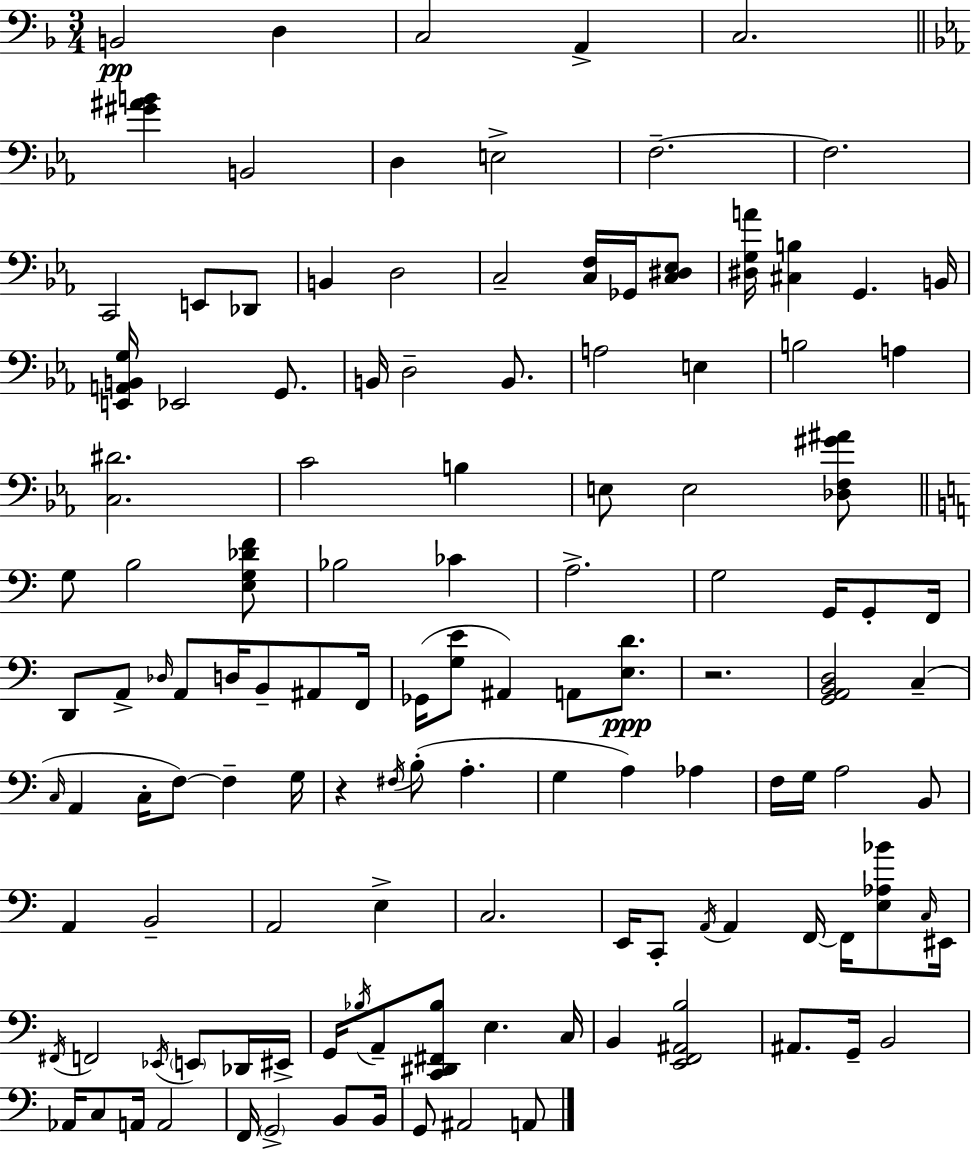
{
  \clef bass
  \numericTimeSignature
  \time 3/4
  \key f \major
  b,2\pp d4 | c2 a,4-> | c2. | \bar "||" \break \key c \minor <gis' ais' b'>4 b,2 | d4 e2-> | f2.--~ | f2. | \break c,2 e,8 des,8 | b,4 d2 | c2-- <c f>16 ges,16 <c dis ees>8 | <dis g a'>16 <cis b>4 g,4. b,16 | \break <e, a, b, g>16 ees,2 g,8. | b,16 d2-- b,8. | a2 e4 | b2 a4 | \break <c dis'>2. | c'2 b4 | e8 e2 <des f gis' ais'>8 | \bar "||" \break \key a \minor g8 b2 <e g des' f'>8 | bes2 ces'4 | a2.-> | g2 g,16 g,8-. f,16 | \break d,8 a,8-> \grace { des16 } a,8 d16 b,8-- ais,8 f,16 | ges,16( <g e'>8 ais,4) a,8 <e d'>8.\ppp | r2. | <g, a, b, d>2 c4--( | \break \grace { c16 } a,4 c16-. f8~) f4-- g16 | r4 \acciaccatura { fis16 } b8-.( a4.-. | g4 a4) aes4 | f16 g16 a2 b,8 | \break a,4 b,2-- | a,2 e4-> | c2. | e,16 c,8-. \acciaccatura { a,16 } a,4 f,16~ f,16 <e aes bes'>8 \grace { c16 } eis,16 | \break \acciaccatura { fis,16 } f,2 \acciaccatura { ees,16 } \parenthesize e,8 des,16 eis,16-> | g,16 \acciaccatura { bes16 } a,8-- <c, dis, fis, bes>8 e4. c16 | b,4 <e, f, ais, b>2 | ais,8. g,16-- b,2 | \break aes,16 c8 a,16 a,2 | f,16 \parenthesize g,2-> b,8 b,16 | g,8 ais,2 a,8 | \bar "|."
}